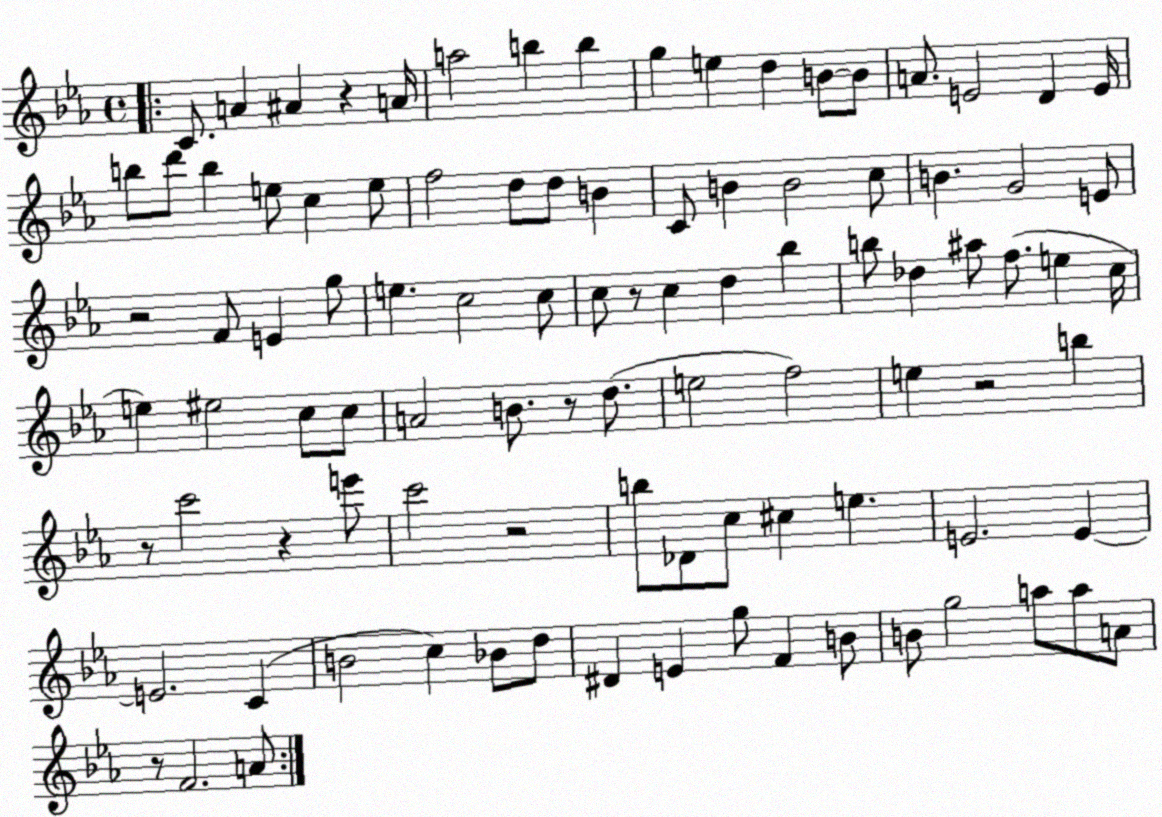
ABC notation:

X:1
T:
M:C
L:1/8
K:Eb
|: C3/2 =A2 ^A2 z2 =A/2 | =a4 =b2 =b2 | g2 =e2 d2 =B- =B | =A3/2 =E4 D2 =E/2 |
=b d' =b2 =e c2 =e | f4 d d =B2 | C =B2 =B4 c | =B3 G4 =E |
z4 F =E2 g | =e3 c4 c | c z c2 d2 b2 | =b _d2 ^a (f3/2 =e2 c/2 |
=e2) ^e4 c c | =A4 =B3/2 z (d3/2 | =e4 f4) | =e2 z4 =b2 |
z c'4 z2 =e' | c'4 z4 | =b _D c ^c2 =e3 | =E6 =E2- |
=E6 (C2 | =B4 c2) _B d | ^D2 =E2 g F2 =B | =B g4 =a =a =A |
z F6 =A :|